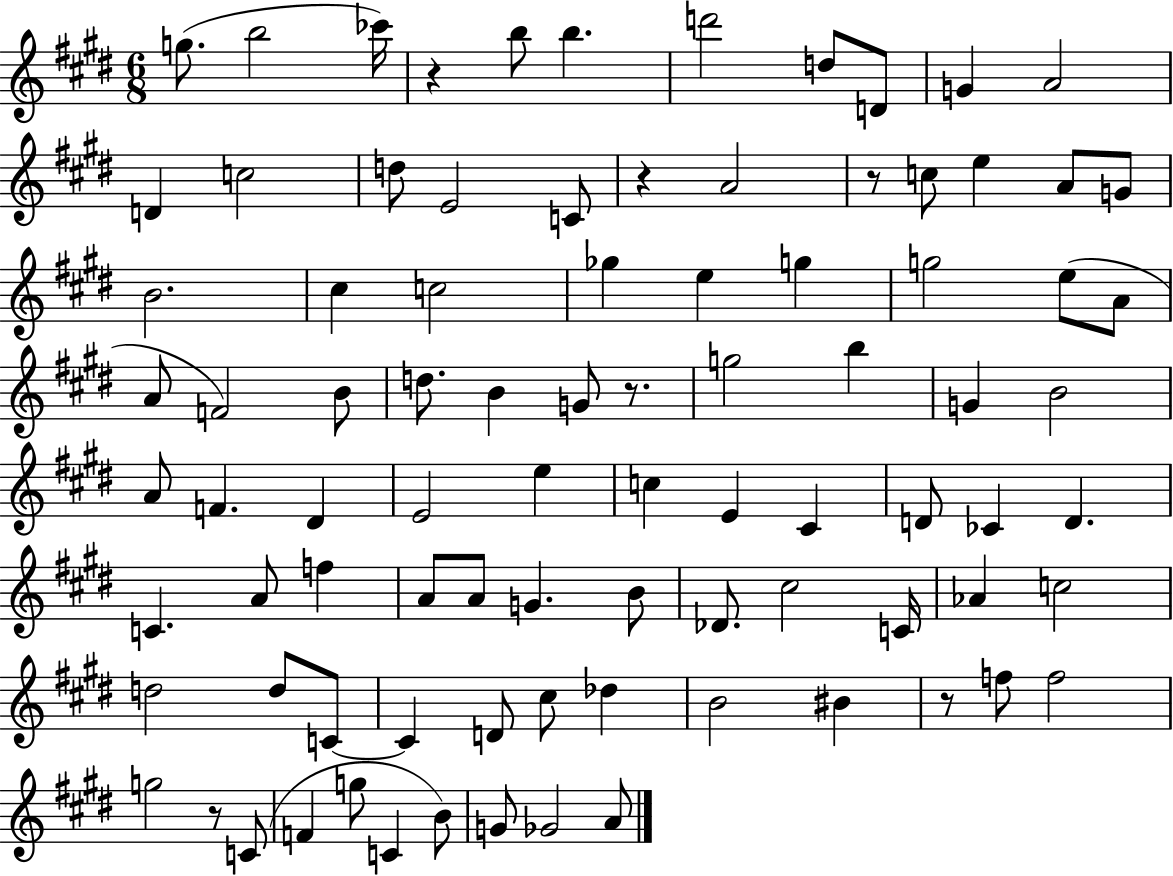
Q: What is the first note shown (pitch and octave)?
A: G5